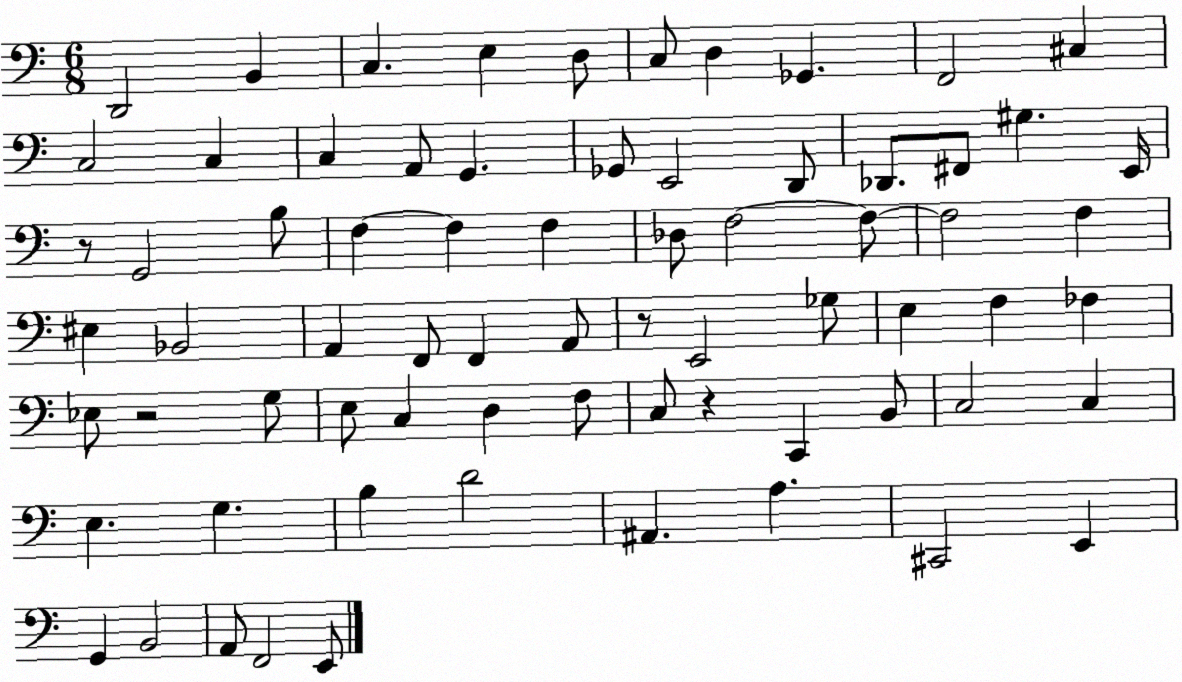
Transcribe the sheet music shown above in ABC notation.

X:1
T:
M:6/8
L:1/8
K:C clef=bass
D,,4 B,,2 | C,3 E,2 D, | C, D,2 _G,,3 | F,,4 ^C,2 |
C,4 C,2 | C,2 A,, G,,3 | _G,, E,,4 D,, | _D,,3/2 ^F,, ^G,3 E,,/2 |
z G,,4 B, | F,2- F,2 F,2 | _D, F,4- F,- | F,4 F,2 |
^E,2 _B,,4 | A,,2 F,, F,,2 A,, | z E,,4 _G, | E,2 F,2 _F,2 |
_E, z4 G, | E, C,2 D,2 F, | C, z2 C,,2 B,, | C,4 C,2 |
E,3 G,3 | B,2 D4 | ^A,,3 =A,3 | ^C,,4 E,,2 |
G,,2 B,,4 | A,, F,,4 E,, |]